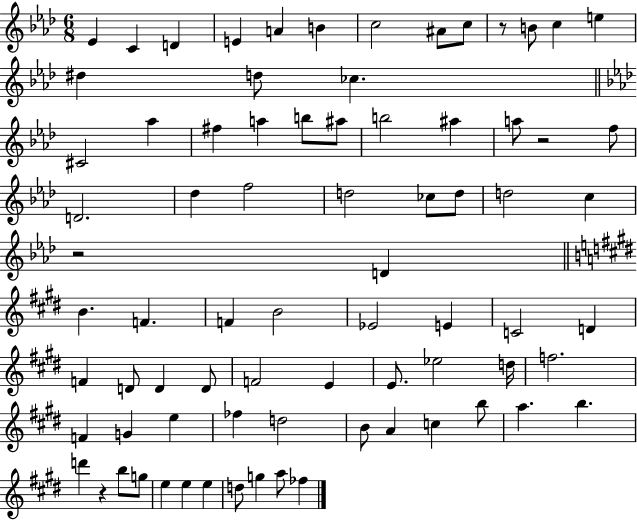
X:1
T:
M:6/8
L:1/8
K:Ab
E2 C2 =D2 | =E2 =A2 =B2 | c4 ^A c | z =B c2 =e2 |
^d2 =d _c3 ||
K:Ab
^C4 a2 | ^f2 =a2 =b ^a | =b4 ^a2 | =a z4 f |
=D6 | d2 f4 | =d4 _c =d | =d4 c2 |
z4 =D2 ||
K:E
B3 =F3 | =F2 B4 | _E4 =E2 | =C4 =D2 |
=F2 =D =D2 =D | =F4 E2 | E3/2 _e4 =d/2 | =f6 |
=F2 =G2 e2 | _f2 =d4 | B A2 =c2 b | a3 b3 |
=d'2 z2 b =g | e2 e2 e2 | =d =g2 a _f2 |]